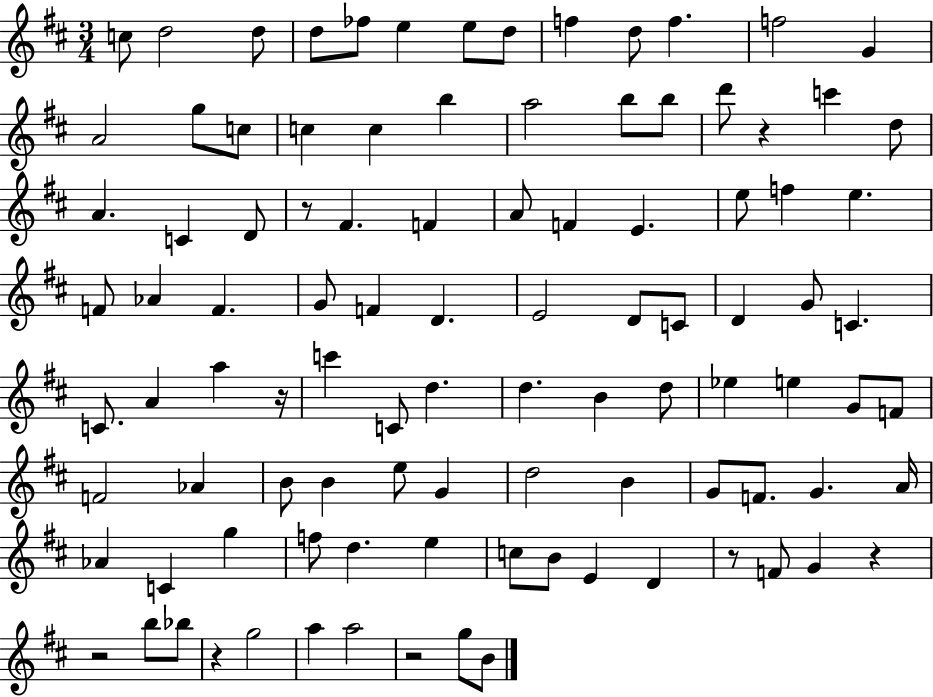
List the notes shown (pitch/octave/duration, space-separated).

C5/e D5/h D5/e D5/e Fb5/e E5/q E5/e D5/e F5/q D5/e F5/q. F5/h G4/q A4/h G5/e C5/e C5/q C5/q B5/q A5/h B5/e B5/e D6/e R/q C6/q D5/e A4/q. C4/q D4/e R/e F#4/q. F4/q A4/e F4/q E4/q. E5/e F5/q E5/q. F4/e Ab4/q F4/q. G4/e F4/q D4/q. E4/h D4/e C4/e D4/q G4/e C4/q. C4/e. A4/q A5/q R/s C6/q C4/e D5/q. D5/q. B4/q D5/e Eb5/q E5/q G4/e F4/e F4/h Ab4/q B4/e B4/q E5/e G4/q D5/h B4/q G4/e F4/e. G4/q. A4/s Ab4/q C4/q G5/q F5/e D5/q. E5/q C5/e B4/e E4/q D4/q R/e F4/e G4/q R/q R/h B5/e Bb5/e R/q G5/h A5/q A5/h R/h G5/e B4/e